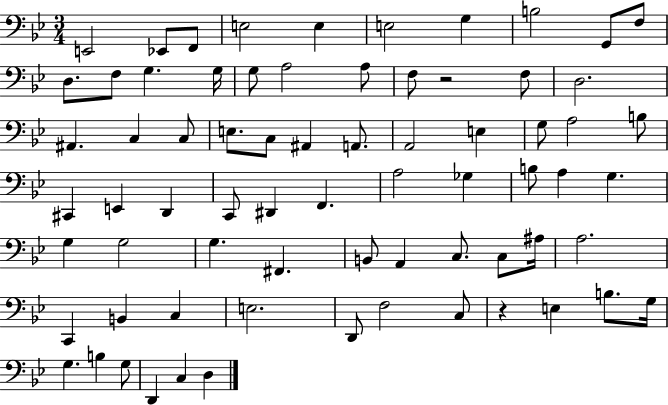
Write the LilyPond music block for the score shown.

{
  \clef bass
  \numericTimeSignature
  \time 3/4
  \key bes \major
  e,2 ees,8 f,8 | e2 e4 | e2 g4 | b2 g,8 f8 | \break d8. f8 g4. g16 | g8 a2 a8 | f8 r2 f8 | d2. | \break ais,4. c4 c8 | e8. c8 ais,4 a,8. | a,2 e4 | g8 a2 b8 | \break cis,4 e,4 d,4 | c,8 dis,4 f,4. | a2 ges4 | b8 a4 g4. | \break g4 g2 | g4. fis,4. | b,8 a,4 c8. c8 ais16 | a2. | \break c,4 b,4 c4 | e2. | d,8 f2 c8 | r4 e4 b8. g16 | \break g4. b4 g8 | d,4 c4 d4 | \bar "|."
}